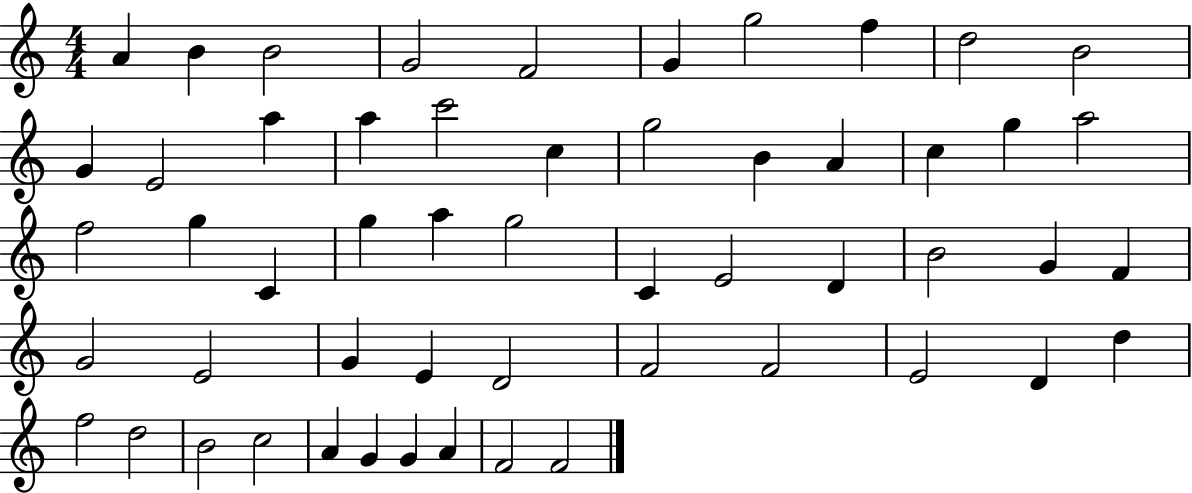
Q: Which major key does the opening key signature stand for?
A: C major